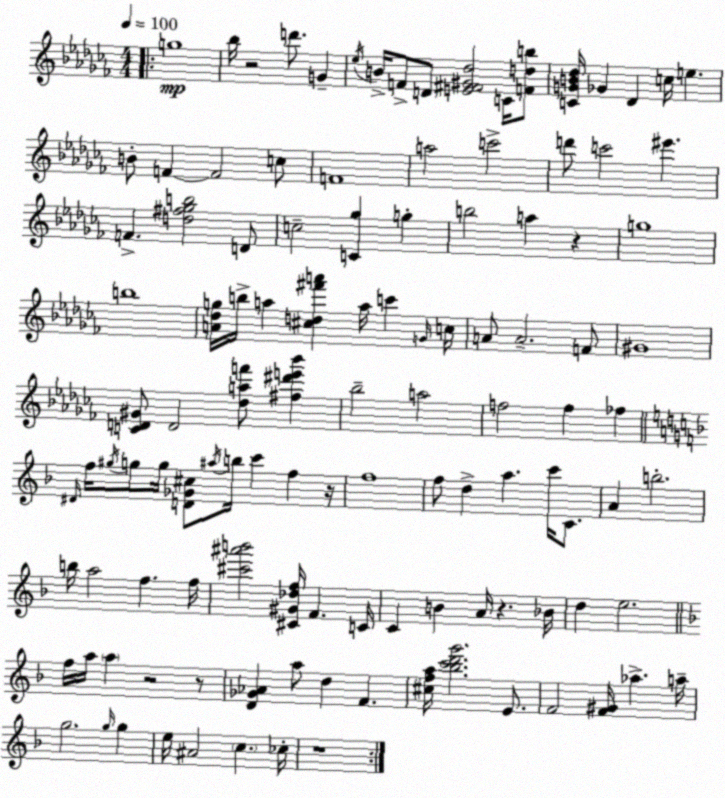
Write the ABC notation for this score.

X:1
T:
M:4/4
L:1/8
Q:1/4=100
K:Abm
|: !mp!=g8 | b/2 z4 =d'3/2 !tenuto!=G2 | {/e/2} !accent!=B/2 !accent!=F =D [=E^F^G_d]4 =C/2 [=F=d=b] | [=C=G=Bd]/2 _G2 D2 =c/2 =e3 |
.=B =F2- =F4 =c | =F8 | =a4 !accent!=c'4 | =d' =c'4 ^e'3 |
!accent!=F3 [=d^fg=b]4 =D | !tenuto!=c4 [=Cg]2 .=g2 | =b4 =a2 z2 | =g8 |
=b8 | [=Ad=g]/2 !accent!=b/2 =a2 [^c=d^f'=a']2 =a/2 =c'2 {=G/2} =c/2 | =A !tenuto!=A6 =F | ^G8 |
[=C=D^G] =D4 [_d=a=f'] [^f^d'=e'b']2 | !tenuto!b4 =a4 | =f4 =f2 _f2 ||
K:F
{^D/2} f/2 {/^g/2} =g =g/2 [=D_G^c] {/^a/2} =b/2 =c'2 f2 z/2 | f8 | f !accent!d2 a3 c'/2 C3/2 | A2 .=b6 |
=b/2 a4 f3 f/2 | [^c'^a'=b']4 [^C^G_df]/2 F3 =C/2 | C2 =B2 A/2 z3 _B/2 | d2 e6 ||
K:F
f/2 a/2 a2 z4 z | [D_G_A]2 =a d2 F3 | [^cfa]/2 [b=c'd'g']6 E3/2 | F4 [F^G]/2 !accent!_a3 !tenuto!=a/2 |
g6 {g/2} g2 | e/2 ^A4 c3 ._c/2 | z8 :|